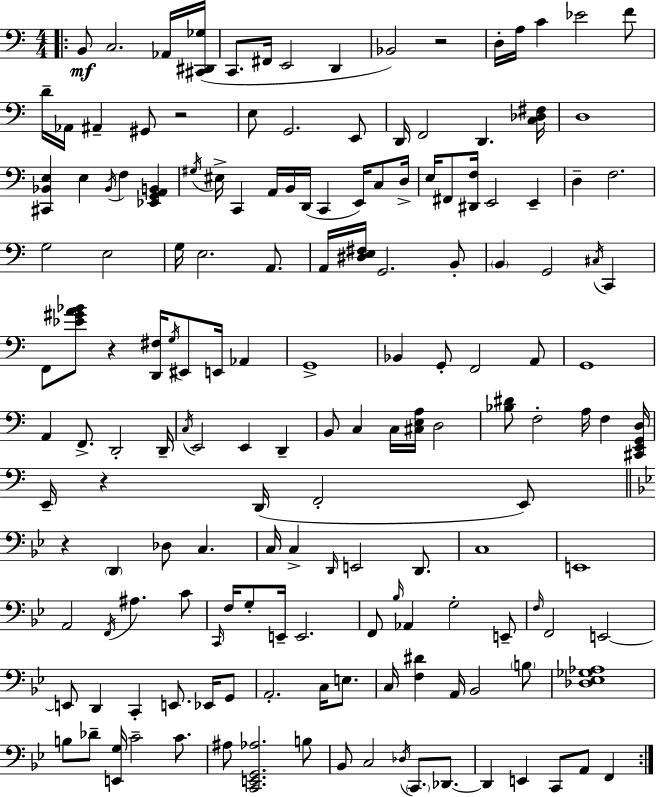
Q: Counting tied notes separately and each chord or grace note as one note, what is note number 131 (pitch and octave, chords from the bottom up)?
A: C3